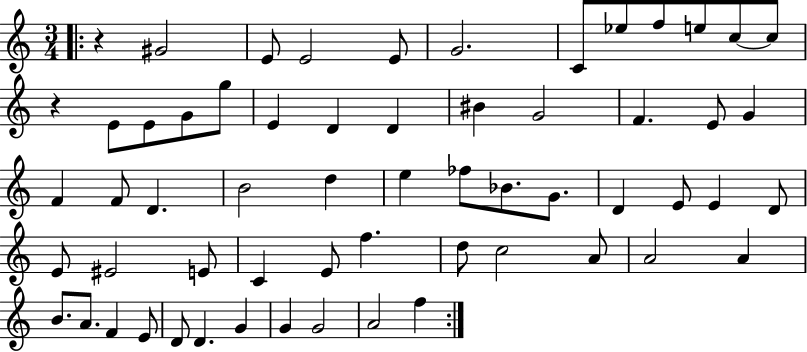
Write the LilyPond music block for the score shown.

{
  \clef treble
  \numericTimeSignature
  \time 3/4
  \key c \major
  \repeat volta 2 { \bar ".|:" r4 gis'2 | e'8 e'2 e'8 | g'2. | c'8 ees''8 f''8 e''8 c''8~ c''8 | \break r4 e'8 e'8 g'8 g''8 | e'4 d'4 d'4 | bis'4 g'2 | f'4. e'8 g'4 | \break f'4 f'8 d'4. | b'2 d''4 | e''4 fes''8 bes'8. g'8. | d'4 e'8 e'4 d'8 | \break e'8 eis'2 e'8 | c'4 e'8 f''4. | d''8 c''2 a'8 | a'2 a'4 | \break b'8. a'8. f'4 e'8 | d'8 d'4. g'4 | g'4 g'2 | a'2 f''4 | \break }
}